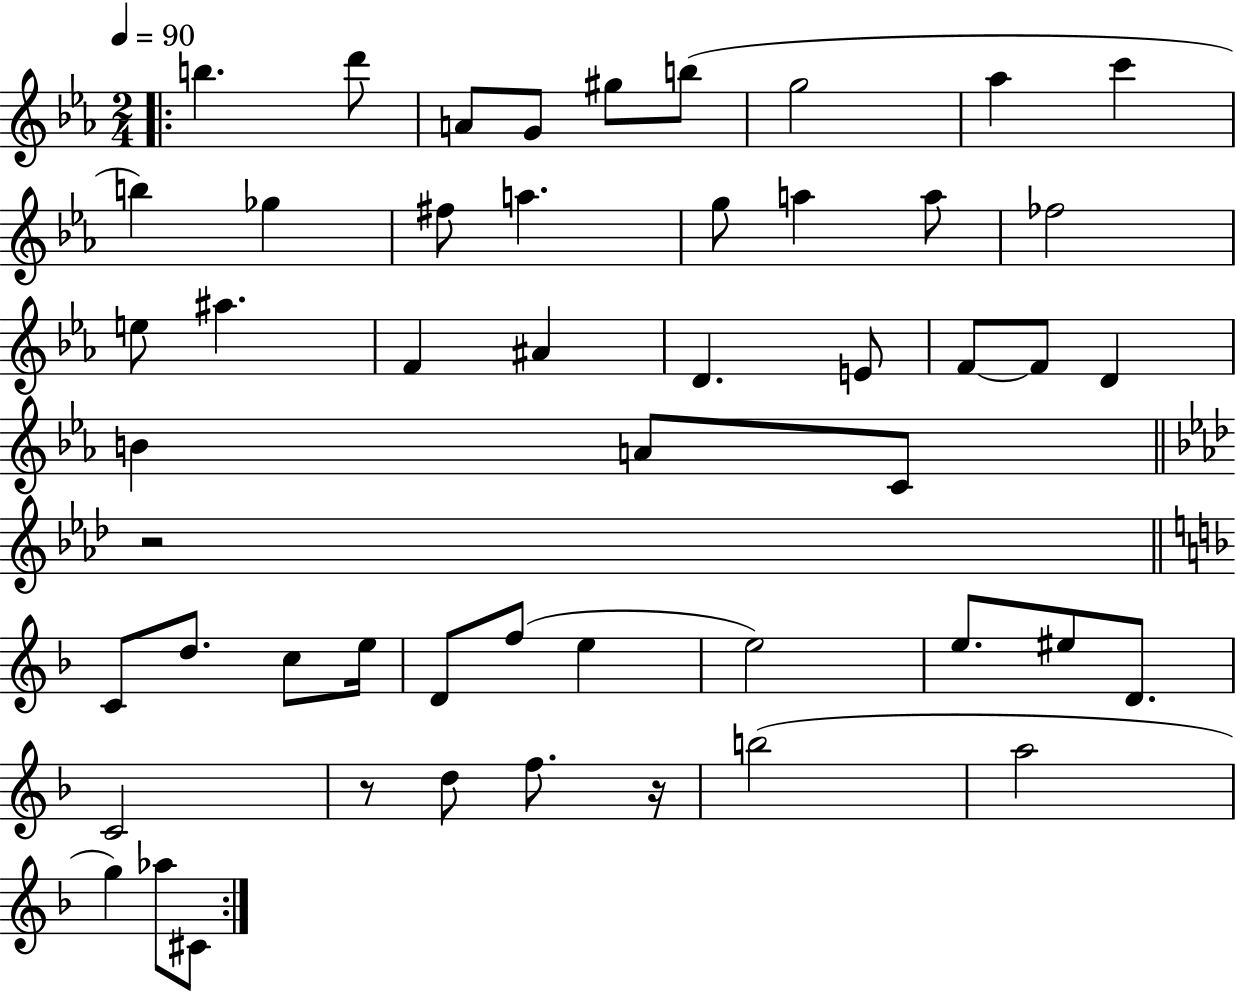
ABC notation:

X:1
T:
M:2/4
L:1/8
Q:1/4=90
K:Eb
|: =b3 d' | =A G ^g (=b | g4 | a2 c'2 |
=b2) _g2 | ^f =a3 | g =a2 =a | _f4 |
=e ^a3 | F2 ^A2 | D3 =E | F- F D2 |
=B2 =A C ||
K:Fm
z4 ||
K:Dm
C d3/2 c e/2 | D (f e2 | e4) | e3/2 ^e D3/2 |
C4 | z d f3/2 z/2 | (=b4 | a4 |
g2) _a ^C :|